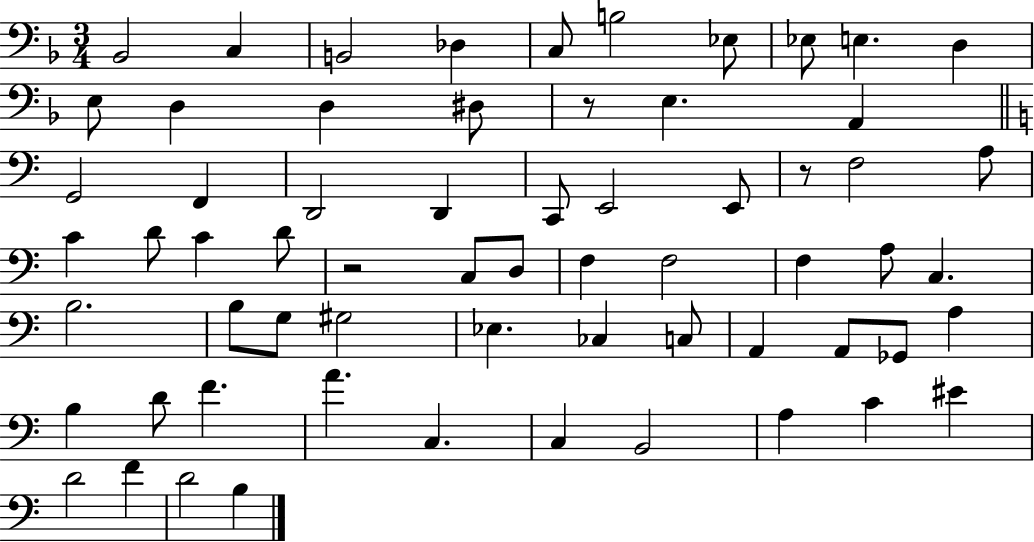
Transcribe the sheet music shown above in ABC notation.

X:1
T:
M:3/4
L:1/8
K:F clef=bass
B,,4 C,2 | =B,,4 _D,2 | C, =B,4 _E, | _E, =E,3 D,2 |
E, D,2 D,2 ^D, | z E,3 A,,2 ||
K:Am clef=bass
G,,4 F,,2 | D,,4 D,,2 | C,, E,,4 E,, | z F,4 A, |
C2 D C2 D | z4 C, D, | F,2 F,4 | F,2 A, C,3 |
B,6 | B, G, ^G,4 | _E,3 _C,2 =C, | A,,2 A,, _G,, A,2 |
B,2 D F3 | A3 C,3 | C,2 B,,4 | A,2 C2 ^E2 |
D4 F2 | D4 B,2 |]